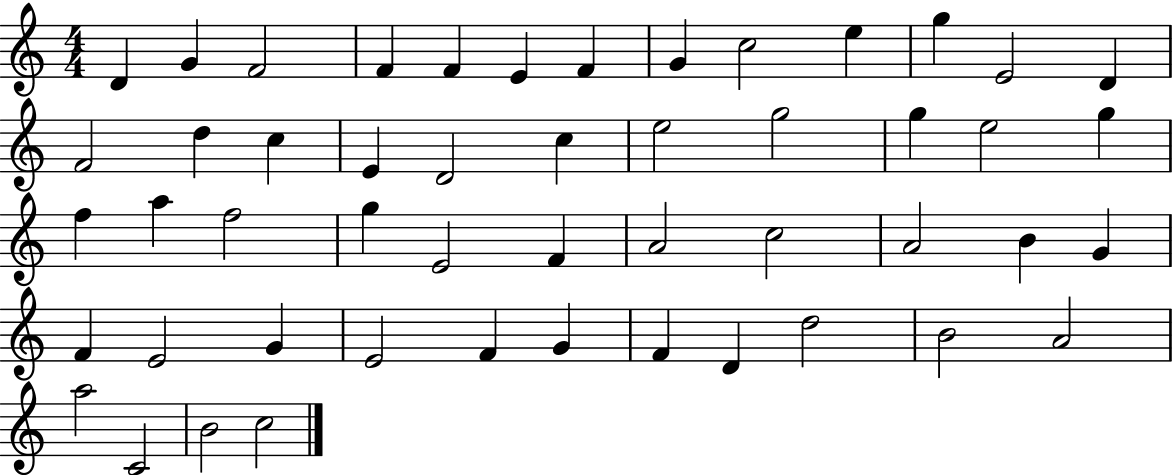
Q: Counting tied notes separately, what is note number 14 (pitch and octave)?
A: F4